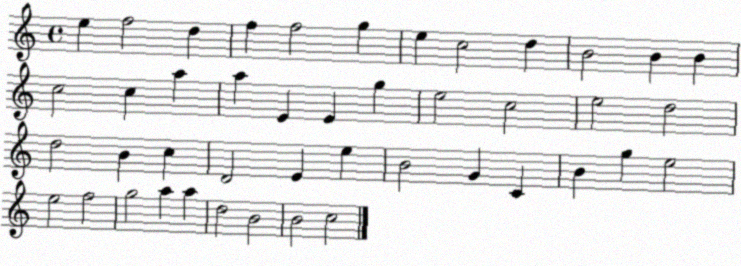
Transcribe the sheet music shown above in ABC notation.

X:1
T:
M:C
L:1/8
K:C
e2 f4 d2 | f2 f4 g2 | e2 c4 d2 | B4 B2 B2 |
c4 c2 a2 | a2 E2 E2 g2 | e4 c4 | e4 d4 |
d4 B2 c2 | D4 E2 e2 | B4 G2 C2 | B2 g2 e4 |
e4 f4 | g4 a2 a2 | d4 B4 | B4 c4 |]